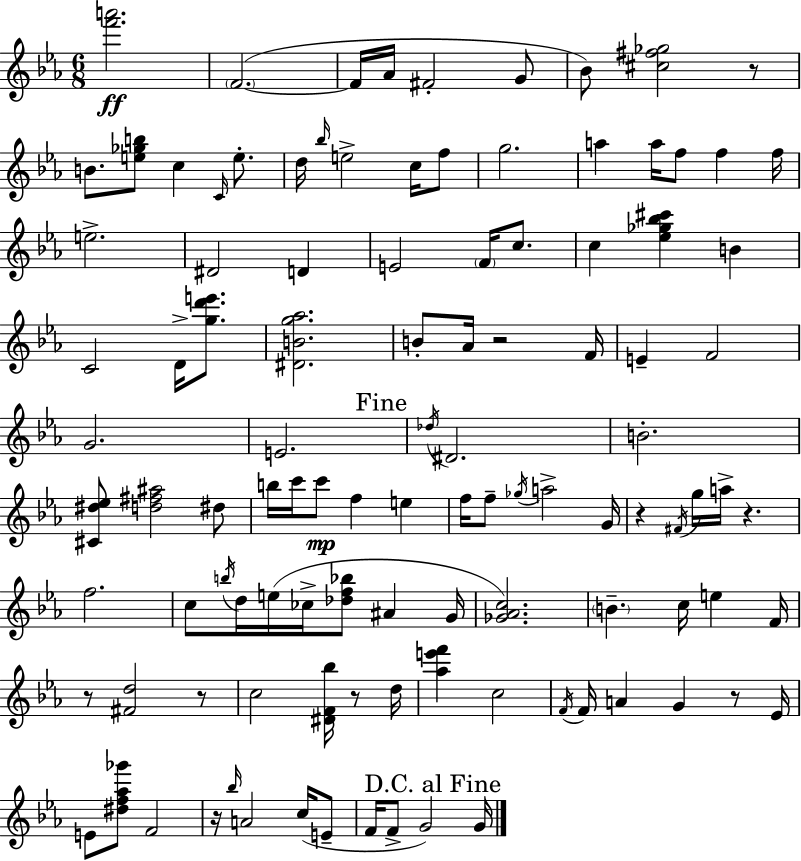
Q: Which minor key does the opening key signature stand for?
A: C minor